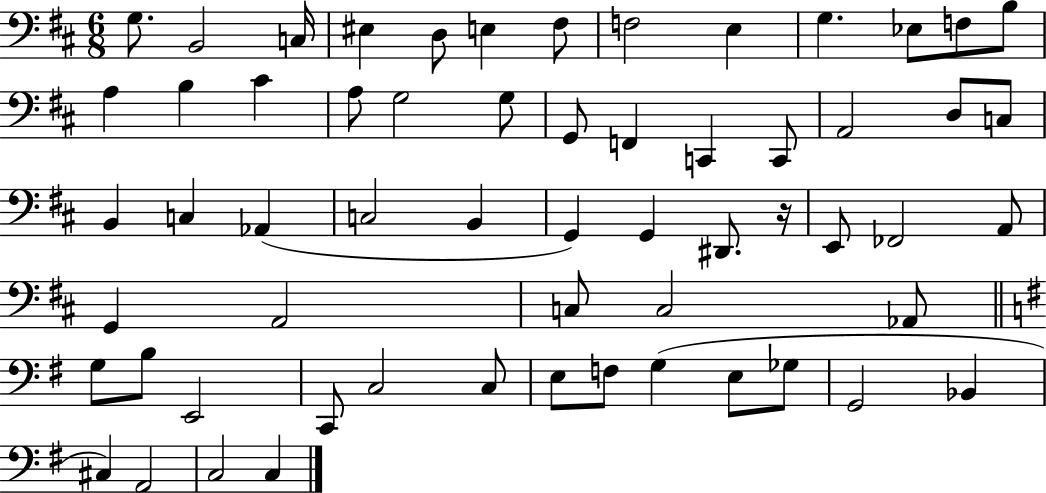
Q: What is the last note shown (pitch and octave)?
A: C3